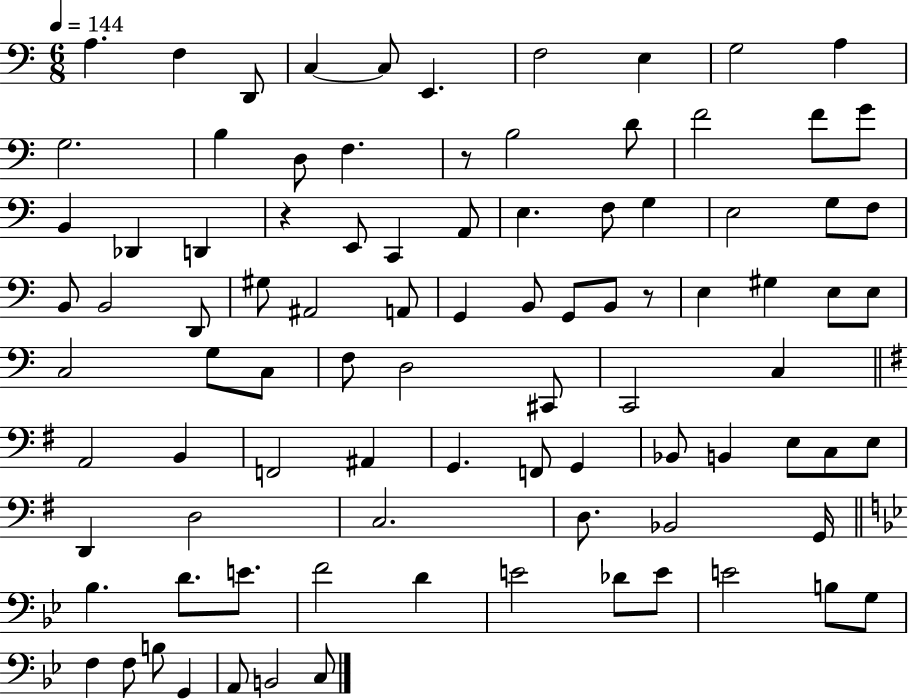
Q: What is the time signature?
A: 6/8